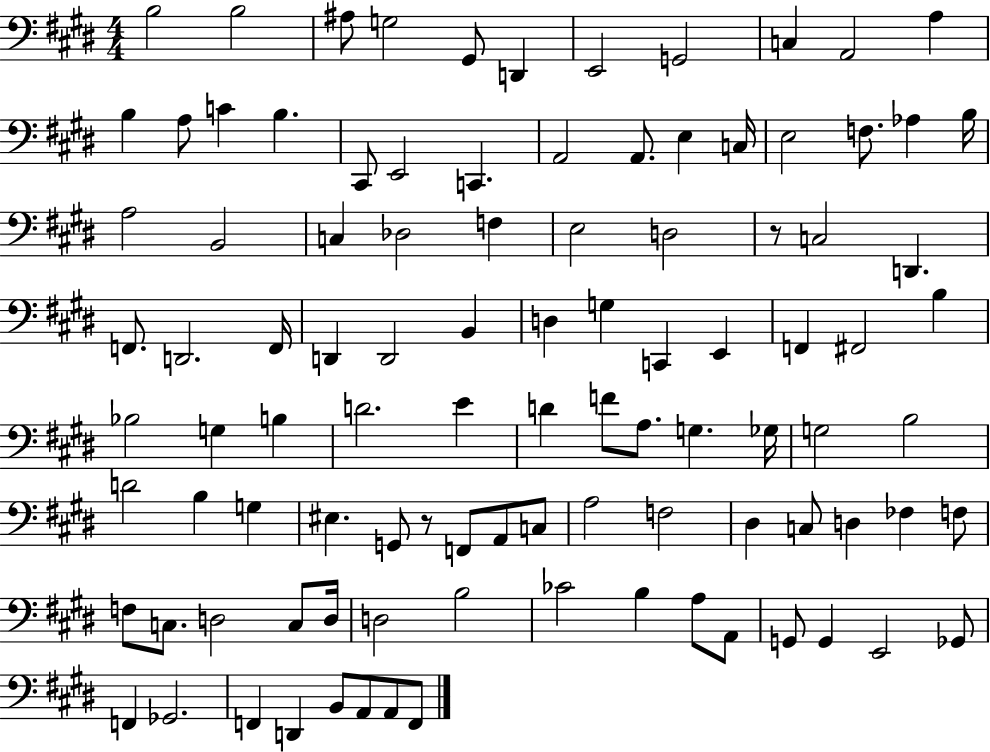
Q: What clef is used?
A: bass